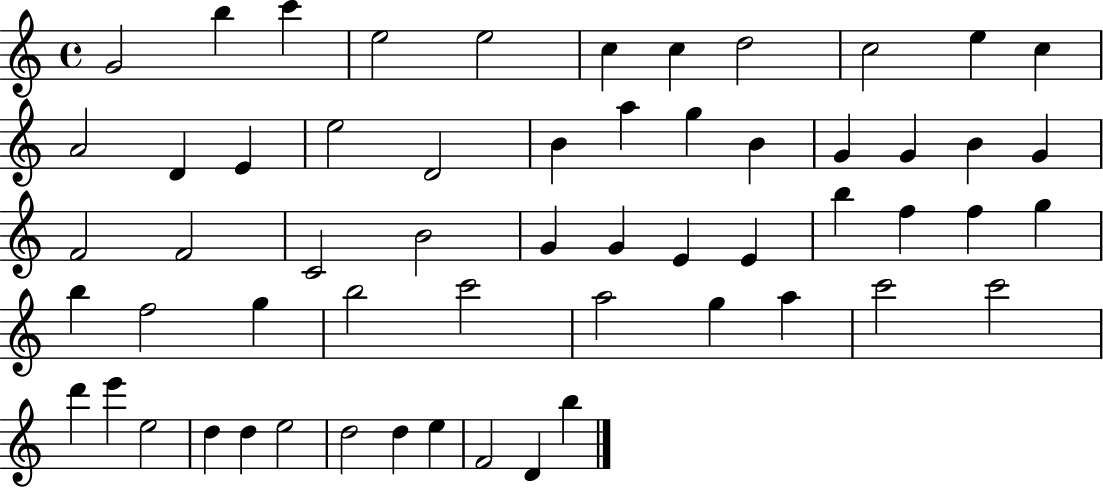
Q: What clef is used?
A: treble